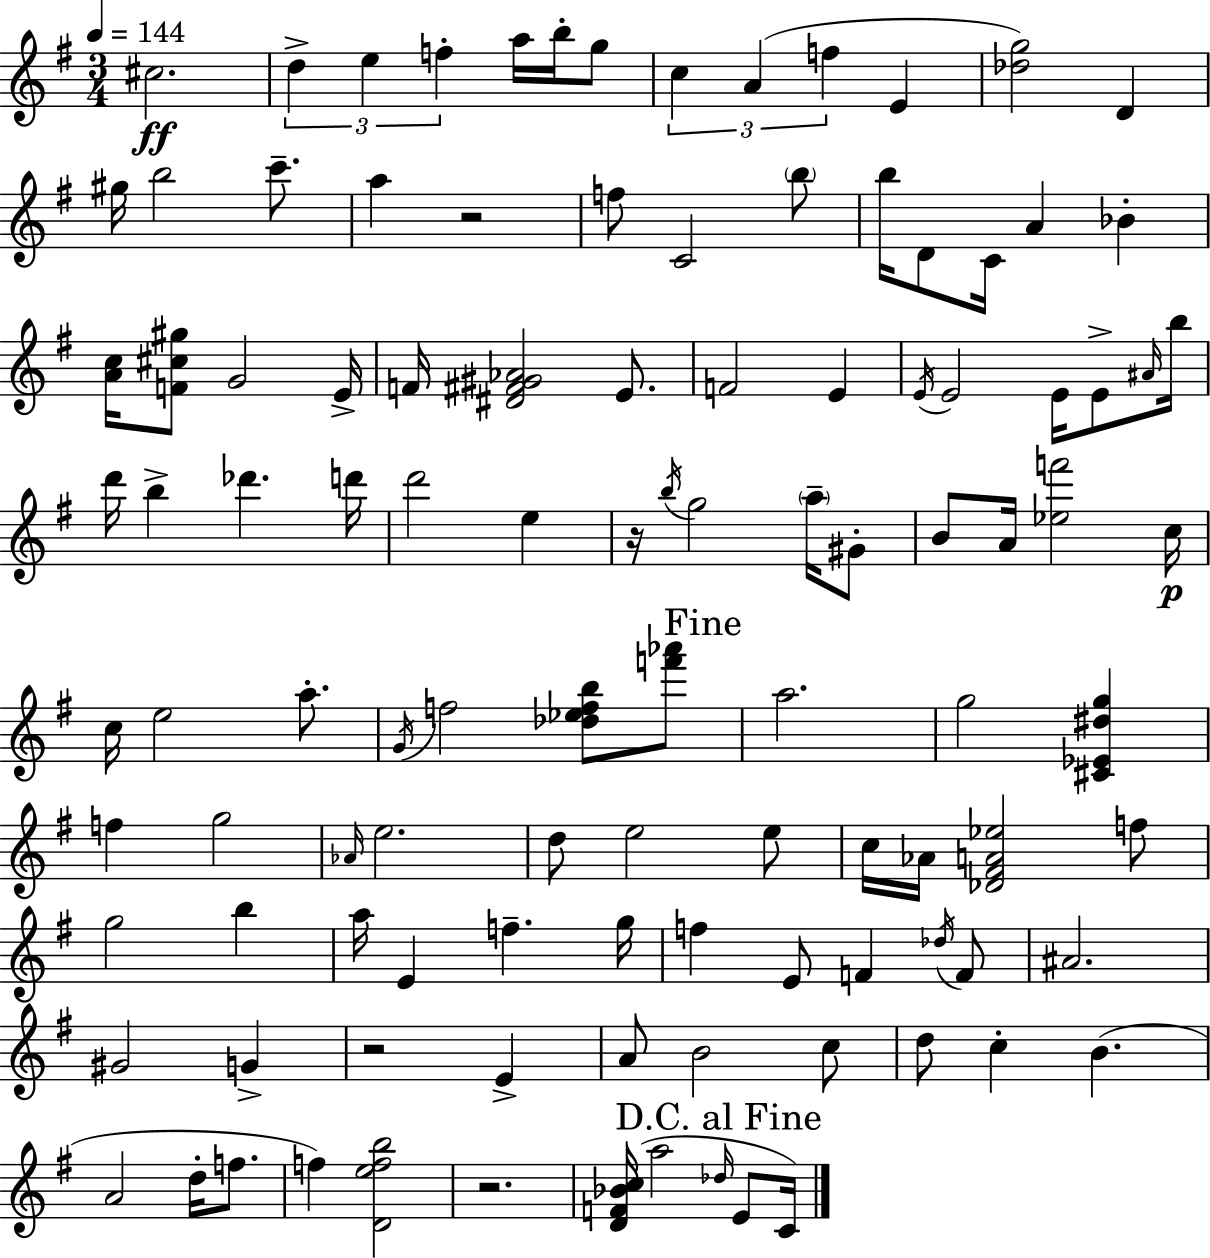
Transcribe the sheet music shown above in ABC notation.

X:1
T:
M:3/4
L:1/8
Q:1/4=144
K:Em
!ff!^c6 | (3!accent!d2 e2 .=f2 a/2 .b/2 g | (3c2 (A2 =f2 E2 | [_dg]4) =D2 |
^g/2 b4 !tenuto!c'3/2 | a2 z4 | =f C4 b | b/2 D C/2 A2 ._B2 |
[Ac]/2 [=F^c^g] =G4 !accent!E/2 | =F/2 [^D^F^G_A]4 E3/2 | =F4 E2 | {/E/2} E4 E/2 !accent!E {^A/2} b/2 |
d'/2 !accent!b2 _d'3 =d'/2 | d'4 e2 | z/2 {/b/2} g4 !tenuto!a/2 .^G | B A/2 [_e=f']4 !p!c/2 |
c/2 e4 .a3/2 | {/G/2} =f4 [_d_e=fb] [=f'_a'] "^Fine"| a6 | g4 [^C_E^dg]2 |
=f2 g4 | {_A/2} e6 | d e4 e | c/2 _A/2 [_DF=A_e]4 =f |
g4 b2 | a/2 E2 !tenuto!=f3 g/2 | =f2 E =F2 {/_d/2} =F | ^A6 |
^G4 !accent!=G2 | z4 !accent!E2 | A B4 c | d .c2 (B3 |
A4 .d/2 =f3/2 | =f2) [De=fb]4 | z6 | ([D=F_Bc]/2 a4 {_d/2} E C/2) "^D.C. al Fine"|]